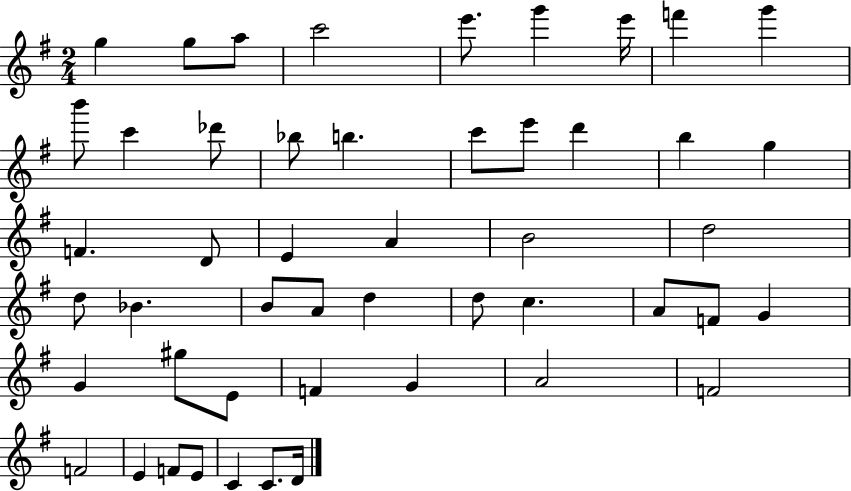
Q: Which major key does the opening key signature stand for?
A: G major